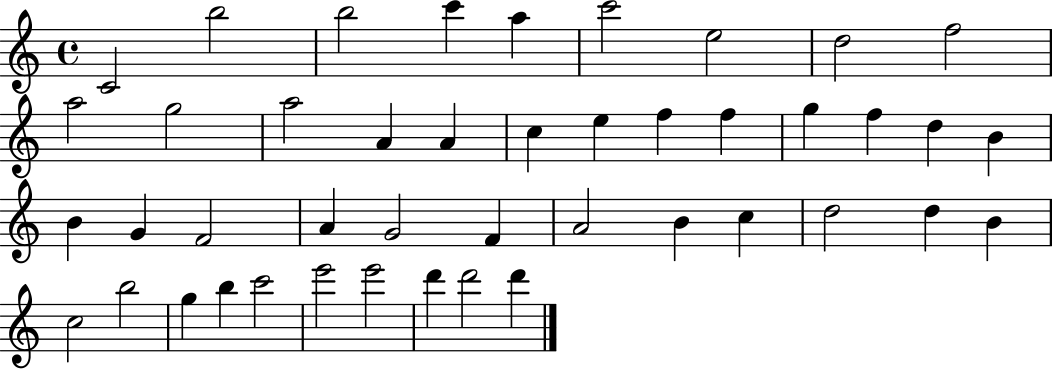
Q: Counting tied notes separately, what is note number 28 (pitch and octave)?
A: F4